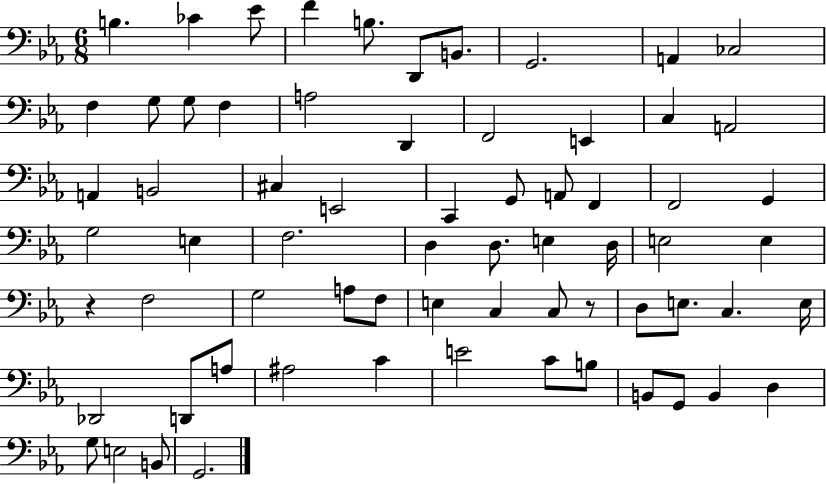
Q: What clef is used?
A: bass